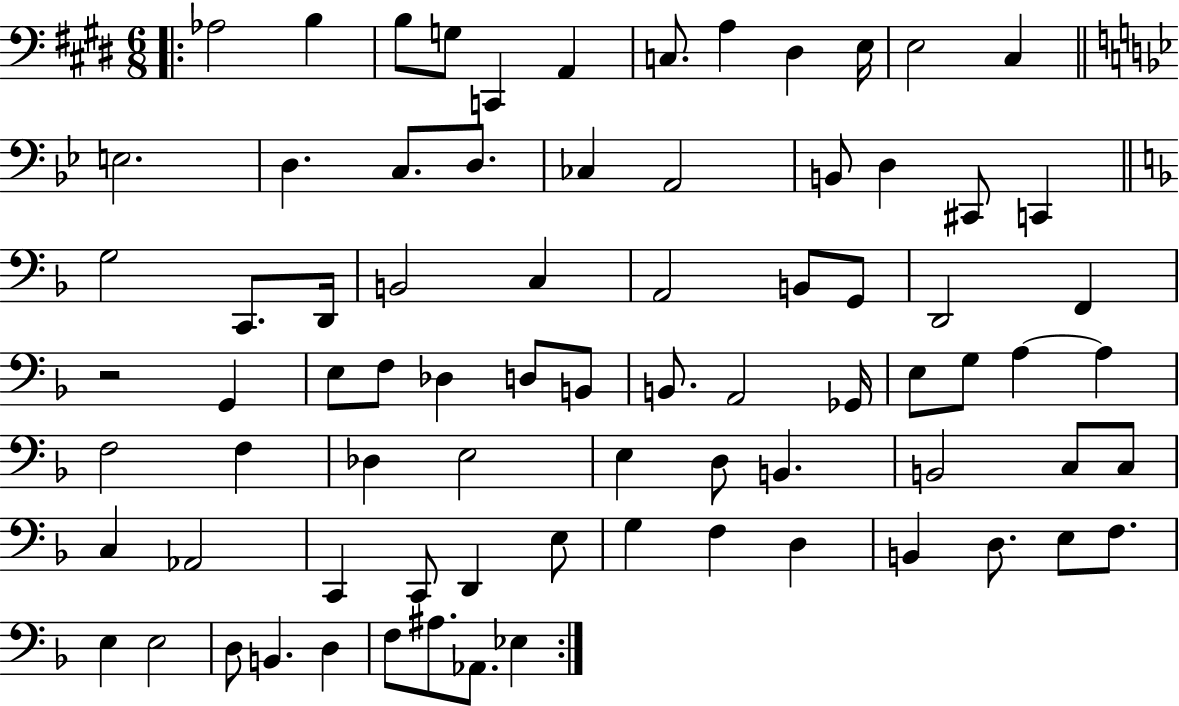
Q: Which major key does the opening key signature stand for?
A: E major